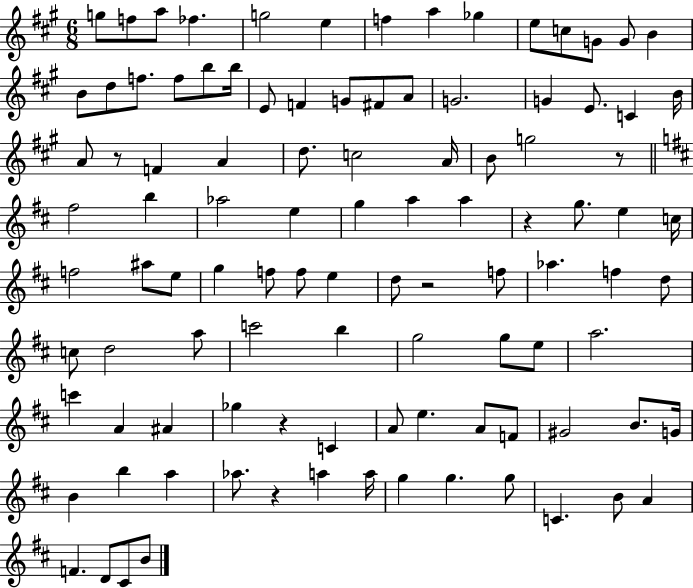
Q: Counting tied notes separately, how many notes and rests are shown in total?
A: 103